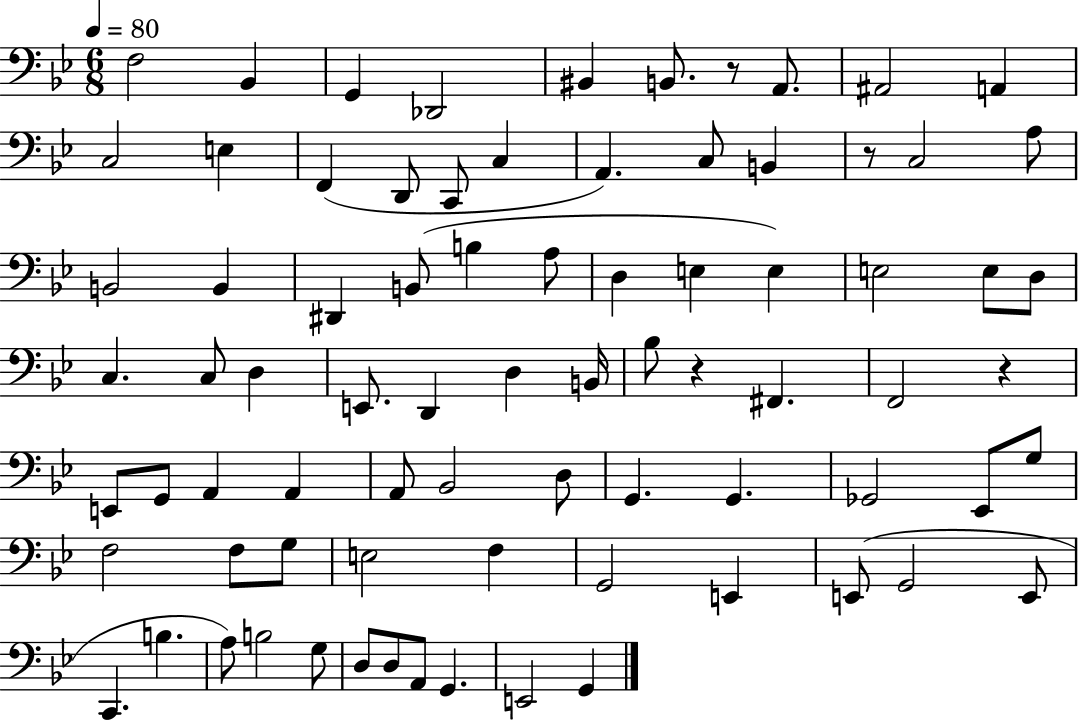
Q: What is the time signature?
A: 6/8